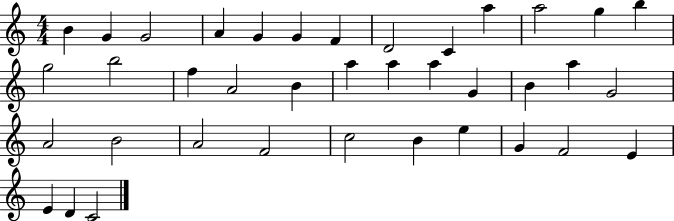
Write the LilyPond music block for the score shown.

{
  \clef treble
  \numericTimeSignature
  \time 4/4
  \key c \major
  b'4 g'4 g'2 | a'4 g'4 g'4 f'4 | d'2 c'4 a''4 | a''2 g''4 b''4 | \break g''2 b''2 | f''4 a'2 b'4 | a''4 a''4 a''4 g'4 | b'4 a''4 g'2 | \break a'2 b'2 | a'2 f'2 | c''2 b'4 e''4 | g'4 f'2 e'4 | \break e'4 d'4 c'2 | \bar "|."
}